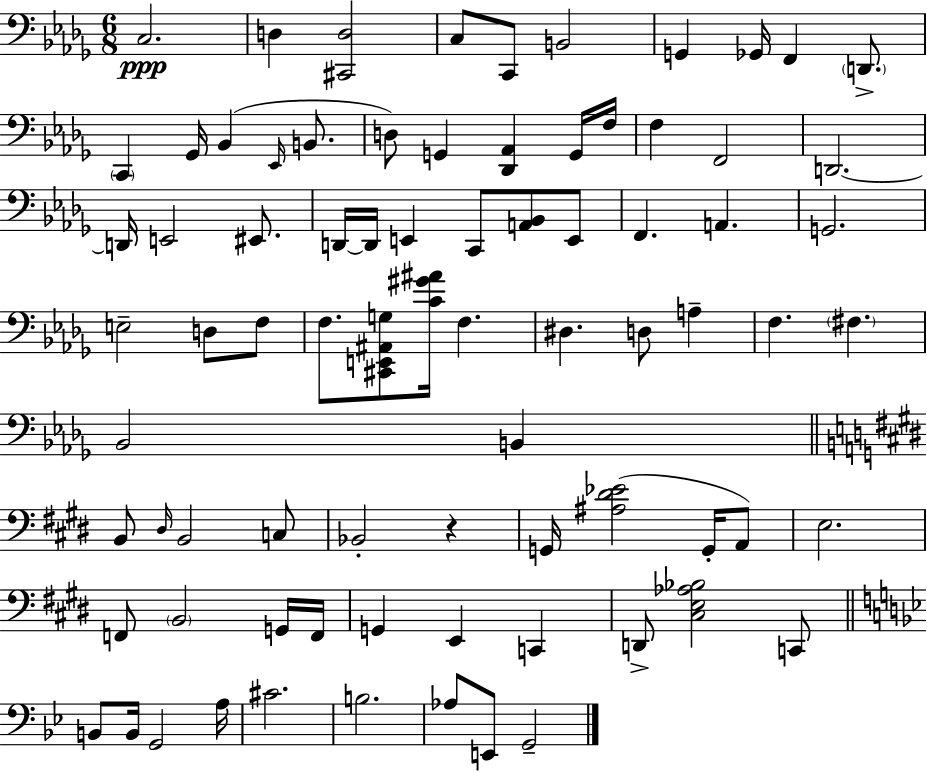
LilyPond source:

{
  \clef bass
  \numericTimeSignature
  \time 6/8
  \key bes \minor
  c2.\ppp | d4 <cis, d>2 | c8 c,8 b,2 | g,4 ges,16 f,4 \parenthesize d,8.-> | \break \parenthesize c,4 ges,16 bes,4( \grace { ees,16 } b,8. | d8) g,4 <des, aes,>4 g,16 f16 | f4 f,2 | d,2.~ | \break d,16 e,2 eis,8. | d,16~ d,16 e,4 c,8 <a, bes,>8 e,8 | f,4. a,4. | g,2. | \break e2-- d8 f8 | f8. <cis, e, ais, g>8 <c' gis' ais'>16 f4. | dis4. d8 a4-- | f4. \parenthesize fis4. | \break bes,2 b,4 | \bar "||" \break \key e \major b,8 \grace { dis16 } b,2 c8 | bes,2-. r4 | g,16 <ais dis' ees'>2( g,16-. a,8) | e2. | \break f,8 \parenthesize b,2 g,16 f,16 | g,4 e,4 c,4 | d,8-> <cis e aes bes>2 c,8 | \bar "||" \break \key g \minor b,8 b,16 g,2 a16 | cis'2. | b2. | aes8 e,8 g,2-- | \break \bar "|."
}